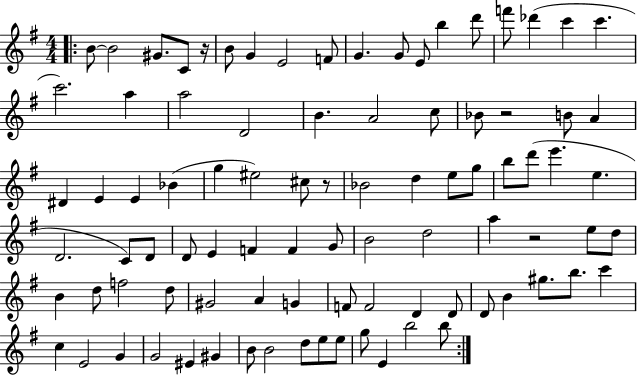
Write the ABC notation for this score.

X:1
T:
M:4/4
L:1/8
K:G
|: B- B4 ^G3/2 C z/2 | B G2 E4 =F | G3 G E b2 d' | =f' (_d'2 c'2 c'3 |
c'6) a2 | a4 D4 | B3 A4 c | _B z4 =B A2 |
^D2 E2 E2 (_B2 | g2 ^e4) ^c z | _B4 d2 e g | b (d' e'3 e3 |
D6 C) D | D E2 =F2 =F2 G | B4 d4 | a2 z4 e d |
B2 d =f4 d | ^G4 A2 =G2 | =F =F4 D2 D | D B2 ^g3/2 b3/2 c'2 |
c2 E4 G2 | G4 ^E2 ^G2 | B B4 d e e | g E2 b4 b :|